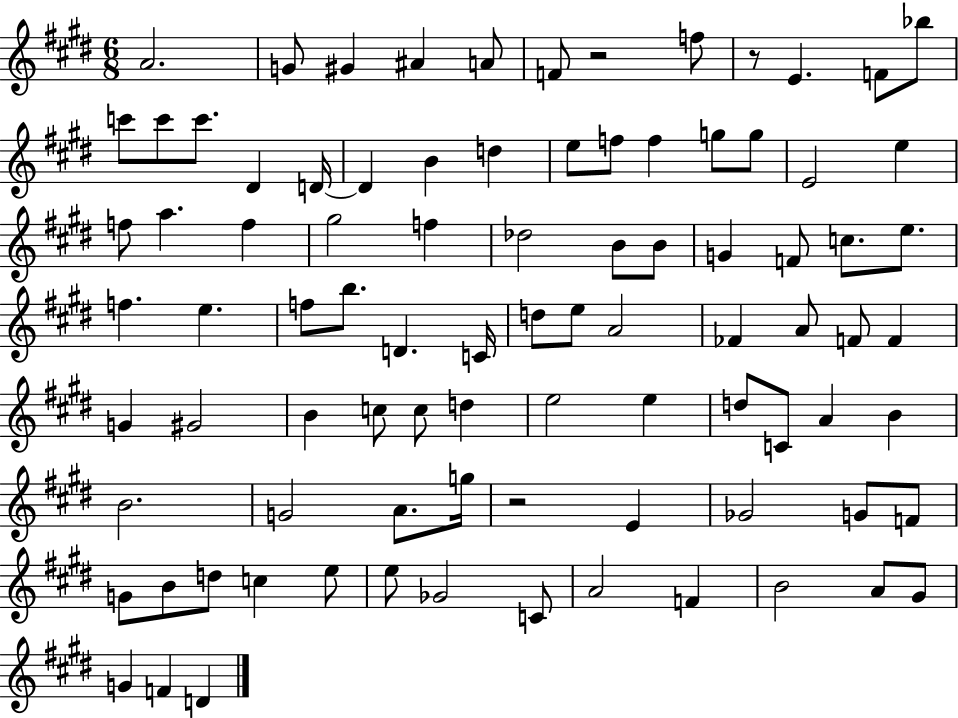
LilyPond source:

{
  \clef treble
  \numericTimeSignature
  \time 6/8
  \key e \major
  a'2. | g'8 gis'4 ais'4 a'8 | f'8 r2 f''8 | r8 e'4. f'8 bes''8 | \break c'''8 c'''8 c'''8. dis'4 d'16~ | d'4 b'4 d''4 | e''8 f''8 f''4 g''8 g''8 | e'2 e''4 | \break f''8 a''4. f''4 | gis''2 f''4 | des''2 b'8 b'8 | g'4 f'8 c''8. e''8. | \break f''4. e''4. | f''8 b''8. d'4. c'16 | d''8 e''8 a'2 | fes'4 a'8 f'8 f'4 | \break g'4 gis'2 | b'4 c''8 c''8 d''4 | e''2 e''4 | d''8 c'8 a'4 b'4 | \break b'2. | g'2 a'8. g''16 | r2 e'4 | ges'2 g'8 f'8 | \break g'8 b'8 d''8 c''4 e''8 | e''8 ges'2 c'8 | a'2 f'4 | b'2 a'8 gis'8 | \break g'4 f'4 d'4 | \bar "|."
}